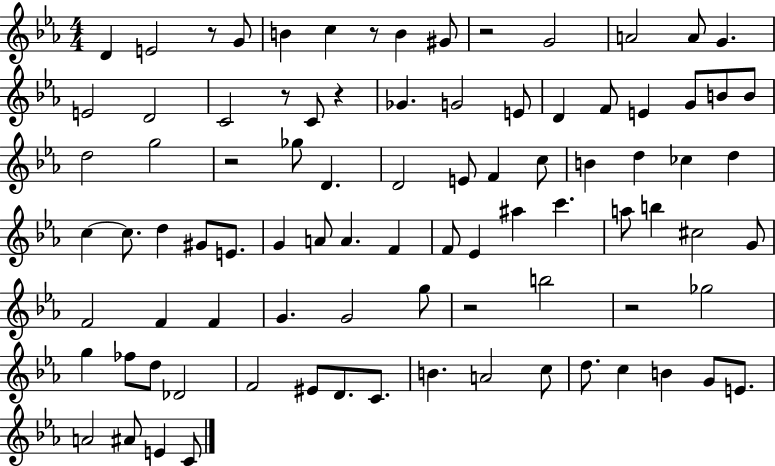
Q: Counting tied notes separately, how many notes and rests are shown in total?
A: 89